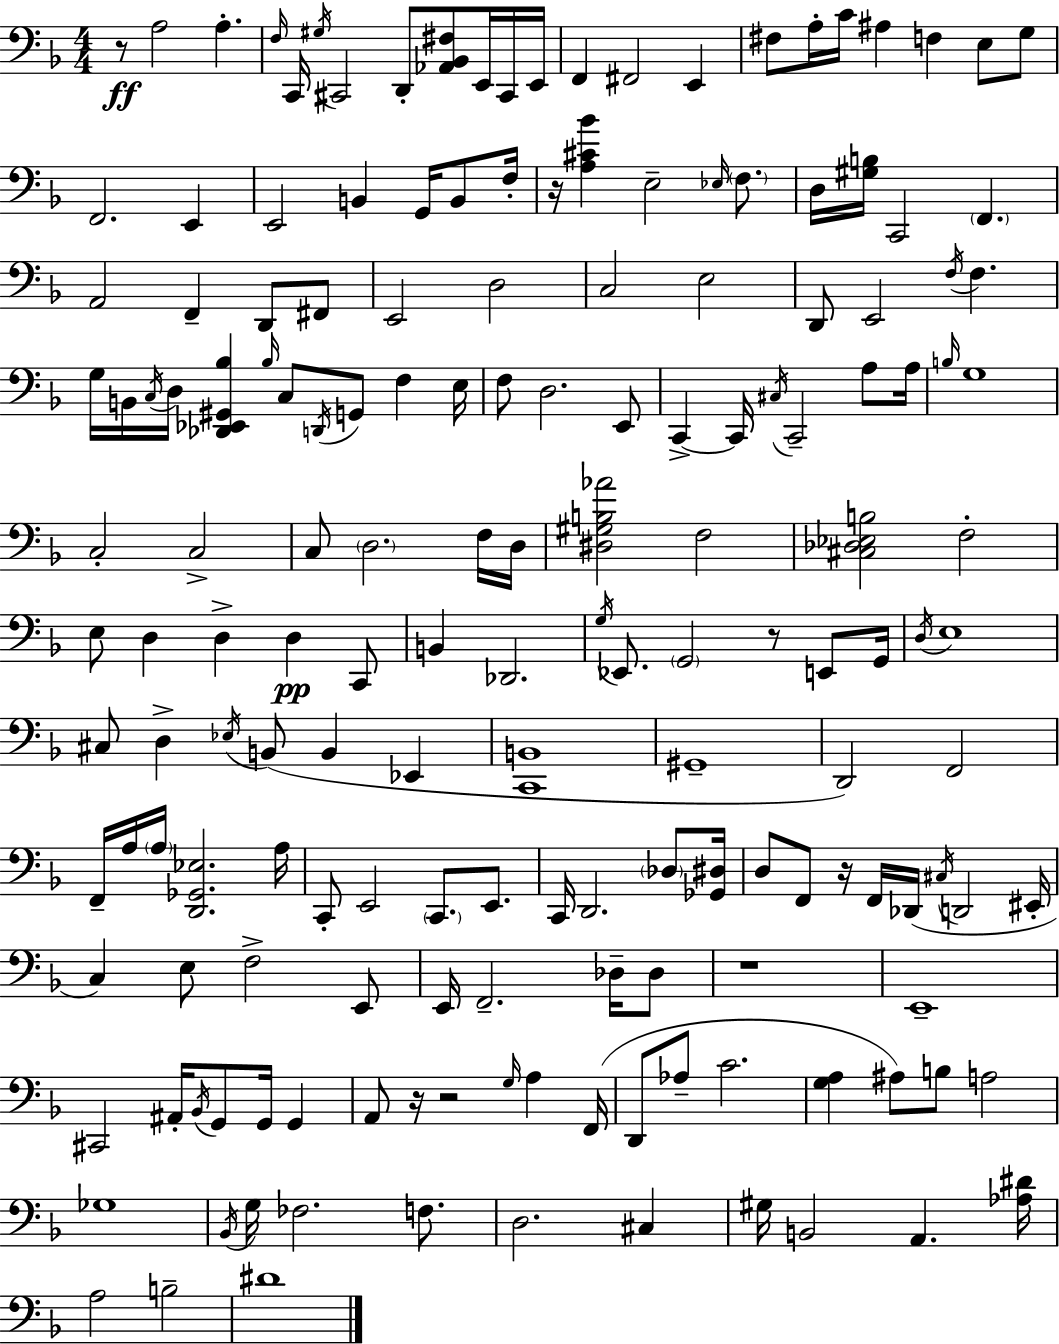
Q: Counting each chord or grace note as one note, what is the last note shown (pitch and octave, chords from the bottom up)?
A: D#4